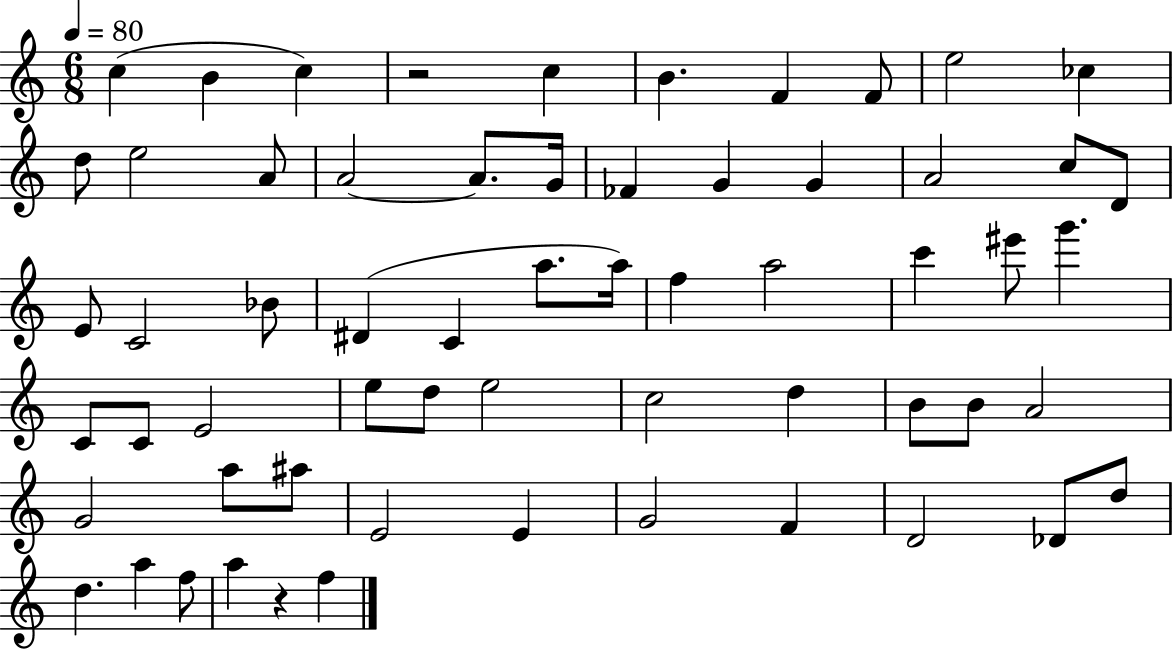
C5/q B4/q C5/q R/h C5/q B4/q. F4/q F4/e E5/h Cb5/q D5/e E5/h A4/e A4/h A4/e. G4/s Fb4/q G4/q G4/q A4/h C5/e D4/e E4/e C4/h Bb4/e D#4/q C4/q A5/e. A5/s F5/q A5/h C6/q E#6/e G6/q. C4/e C4/e E4/h E5/e D5/e E5/h C5/h D5/q B4/e B4/e A4/h G4/h A5/e A#5/e E4/h E4/q G4/h F4/q D4/h Db4/e D5/e D5/q. A5/q F5/e A5/q R/q F5/q